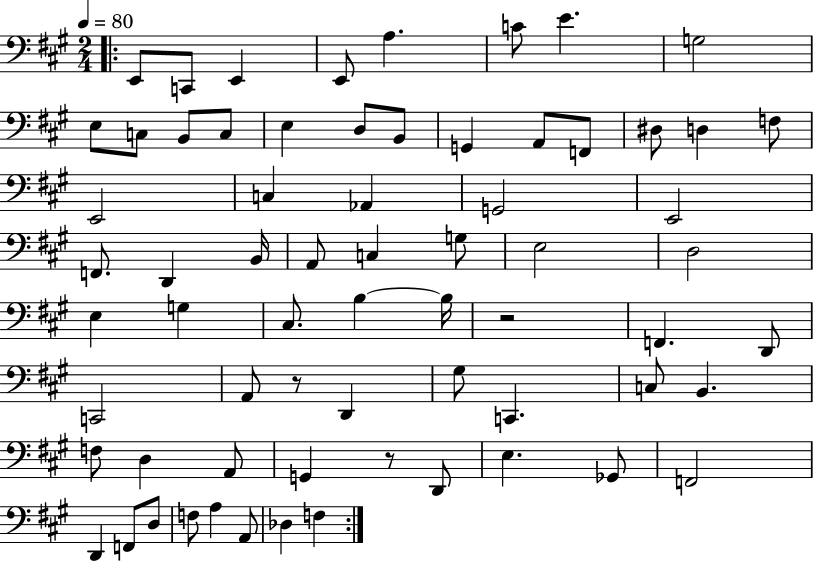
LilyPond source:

{
  \clef bass
  \numericTimeSignature
  \time 2/4
  \key a \major
  \tempo 4 = 80
  \repeat volta 2 { \bar ".|:" e,8 c,8 e,4 | e,8 a4. | c'8 e'4. | g2 | \break e8 c8 b,8 c8 | e4 d8 b,8 | g,4 a,8 f,8 | dis8 d4 f8 | \break e,2 | c4 aes,4 | g,2 | e,2 | \break f,8. d,4 b,16 | a,8 c4 g8 | e2 | d2 | \break e4 g4 | cis8. b4~ b16 | r2 | f,4. d,8 | \break c,2 | a,8 r8 d,4 | gis8 c,4. | c8 b,4. | \break f8 d4 a,8 | g,4 r8 d,8 | e4. ges,8 | f,2 | \break d,4 f,8 d8 | f8 a4 a,8 | des4 f4 | }
}